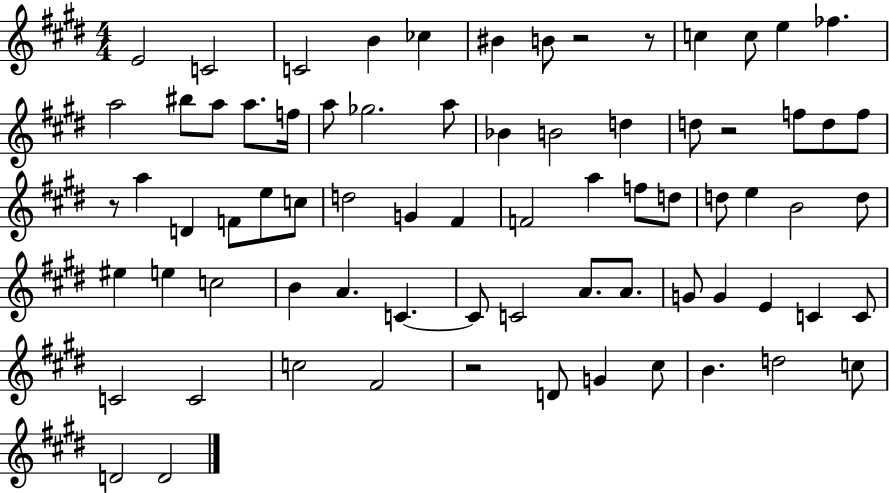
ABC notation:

X:1
T:
M:4/4
L:1/8
K:E
E4 =C4 | =C4 B2 _c2 | ^B2 =B z4 z | =c2 =c e2 _f3 |
a4 ^b a a3/2 =f/2 | a _g6 a | _B2 =B4 =d2 | =d z4 =f =d =f |
z a2 =D2 =F e =c | =d4 =G2 F2 | =F4 a2 =f =d | =d e2 B4 =d |
^e2 =e2 =c4 | B2 A3 =C3- | =C =C4 A3/2 A3/2 | =G =G2 E2 =C2 =C |
=C4 =C4 | =c4 F4 | z4 =D =G2 c | B3 =d4 =c |
=D4 =D4 |]